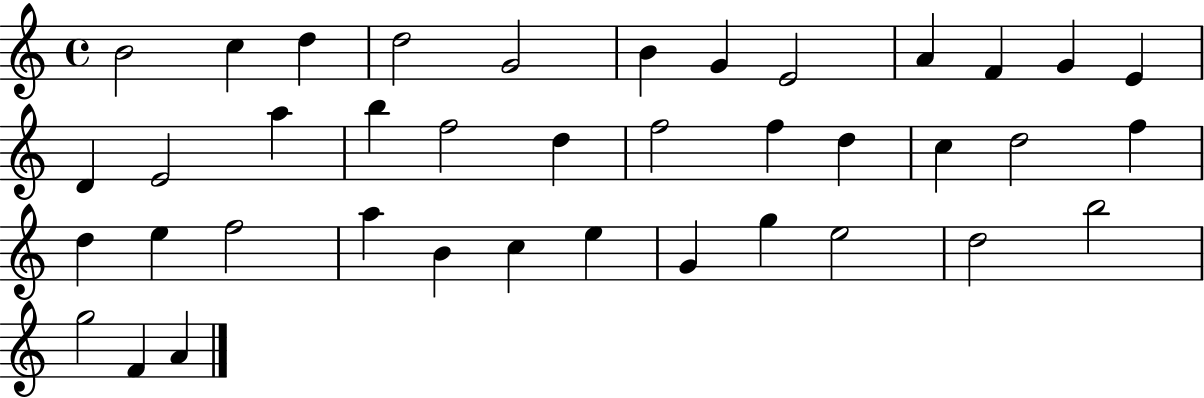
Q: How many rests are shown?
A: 0